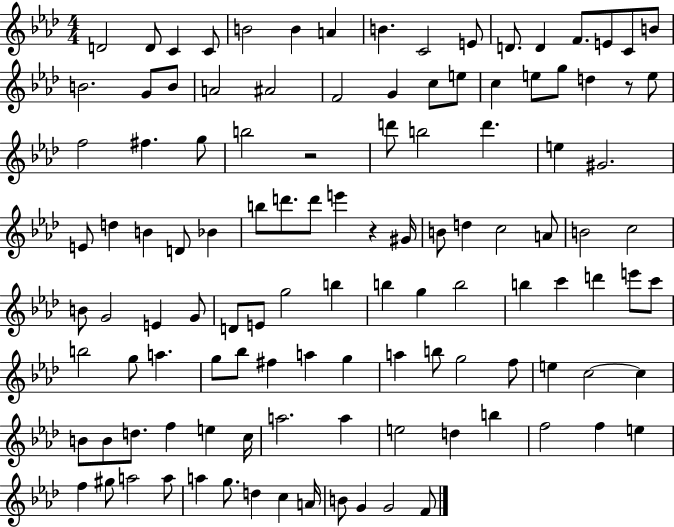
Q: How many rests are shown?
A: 3